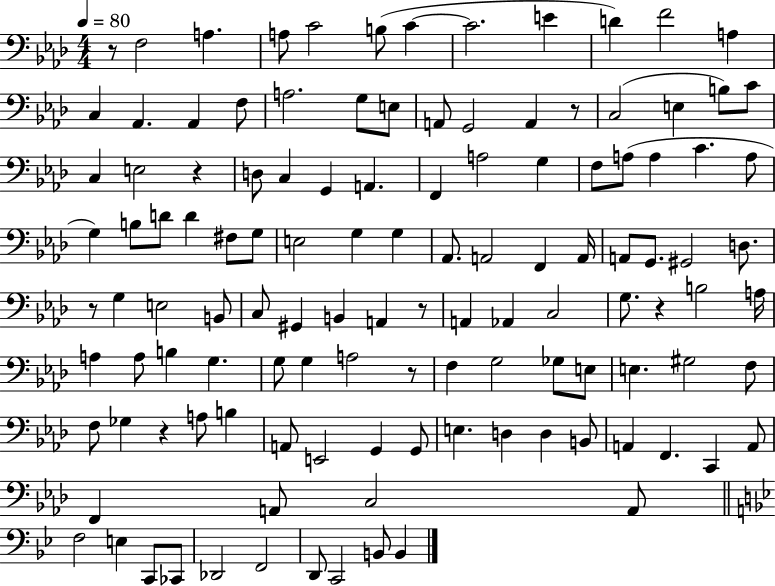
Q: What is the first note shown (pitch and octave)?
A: F3